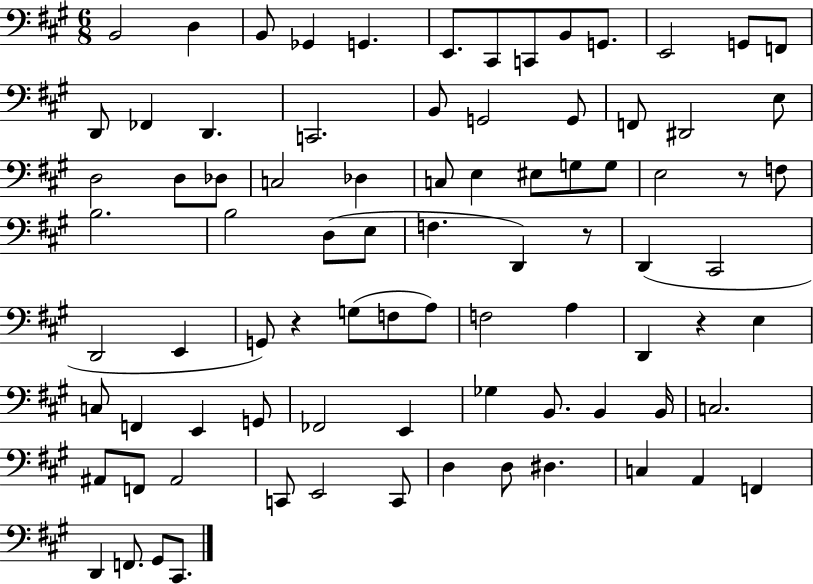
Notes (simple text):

B2/h D3/q B2/e Gb2/q G2/q. E2/e. C#2/e C2/e B2/e G2/e. E2/h G2/e F2/e D2/e Fb2/q D2/q. C2/h. B2/e G2/h G2/e F2/e D#2/h E3/e D3/h D3/e Db3/e C3/h Db3/q C3/e E3/q E#3/e G3/e G3/e E3/h R/e F3/e B3/h. B3/h D3/e E3/e F3/q. D2/q R/e D2/q C#2/h D2/h E2/q G2/e R/q G3/e F3/e A3/e F3/h A3/q D2/q R/q E3/q C3/e F2/q E2/q G2/e Fb2/h E2/q Gb3/q B2/e. B2/q B2/s C3/h. A#2/e F2/e A#2/h C2/e E2/h C2/e D3/q D3/e D#3/q. C3/q A2/q F2/q D2/q F2/e. G#2/e C#2/e.